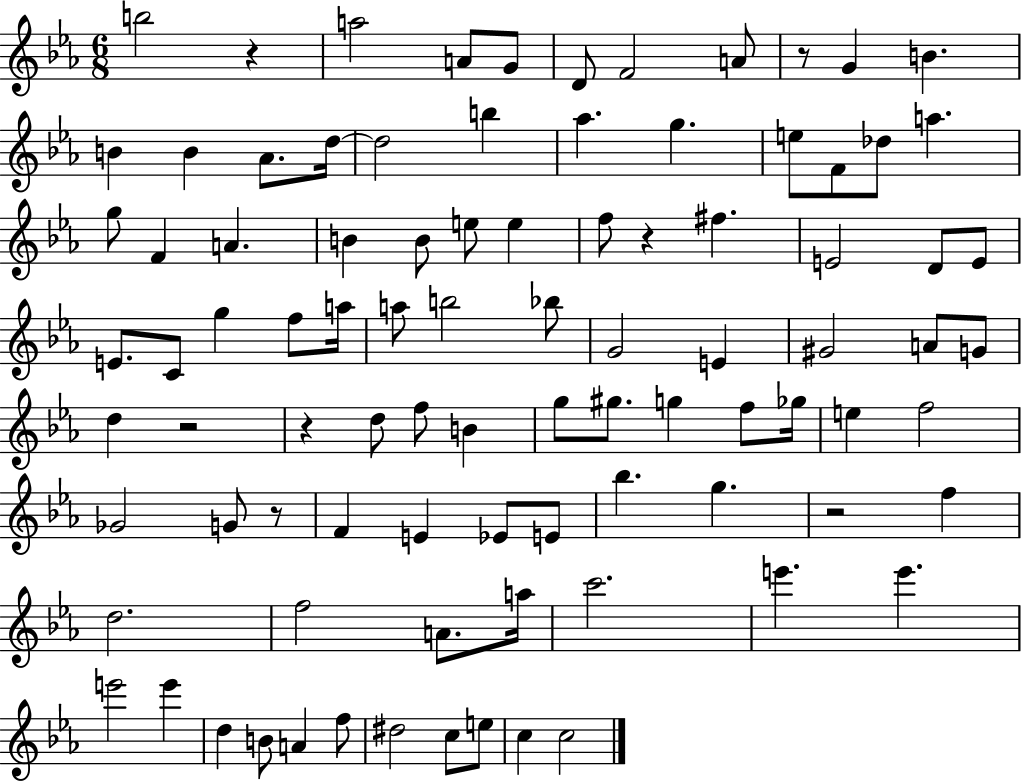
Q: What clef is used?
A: treble